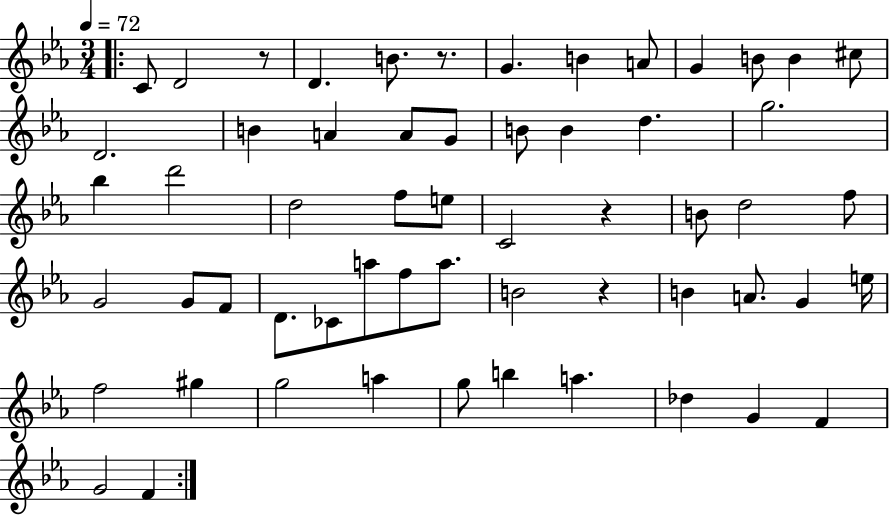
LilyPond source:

{
  \clef treble
  \numericTimeSignature
  \time 3/4
  \key ees \major
  \tempo 4 = 72
  \repeat volta 2 { \bar ".|:" c'8 d'2 r8 | d'4. b'8. r8. | g'4. b'4 a'8 | g'4 b'8 b'4 cis''8 | \break d'2. | b'4 a'4 a'8 g'8 | b'8 b'4 d''4. | g''2. | \break bes''4 d'''2 | d''2 f''8 e''8 | c'2 r4 | b'8 d''2 f''8 | \break g'2 g'8 f'8 | d'8. ces'8 a''8 f''8 a''8. | b'2 r4 | b'4 a'8. g'4 e''16 | \break f''2 gis''4 | g''2 a''4 | g''8 b''4 a''4. | des''4 g'4 f'4 | \break g'2 f'4 | }
}